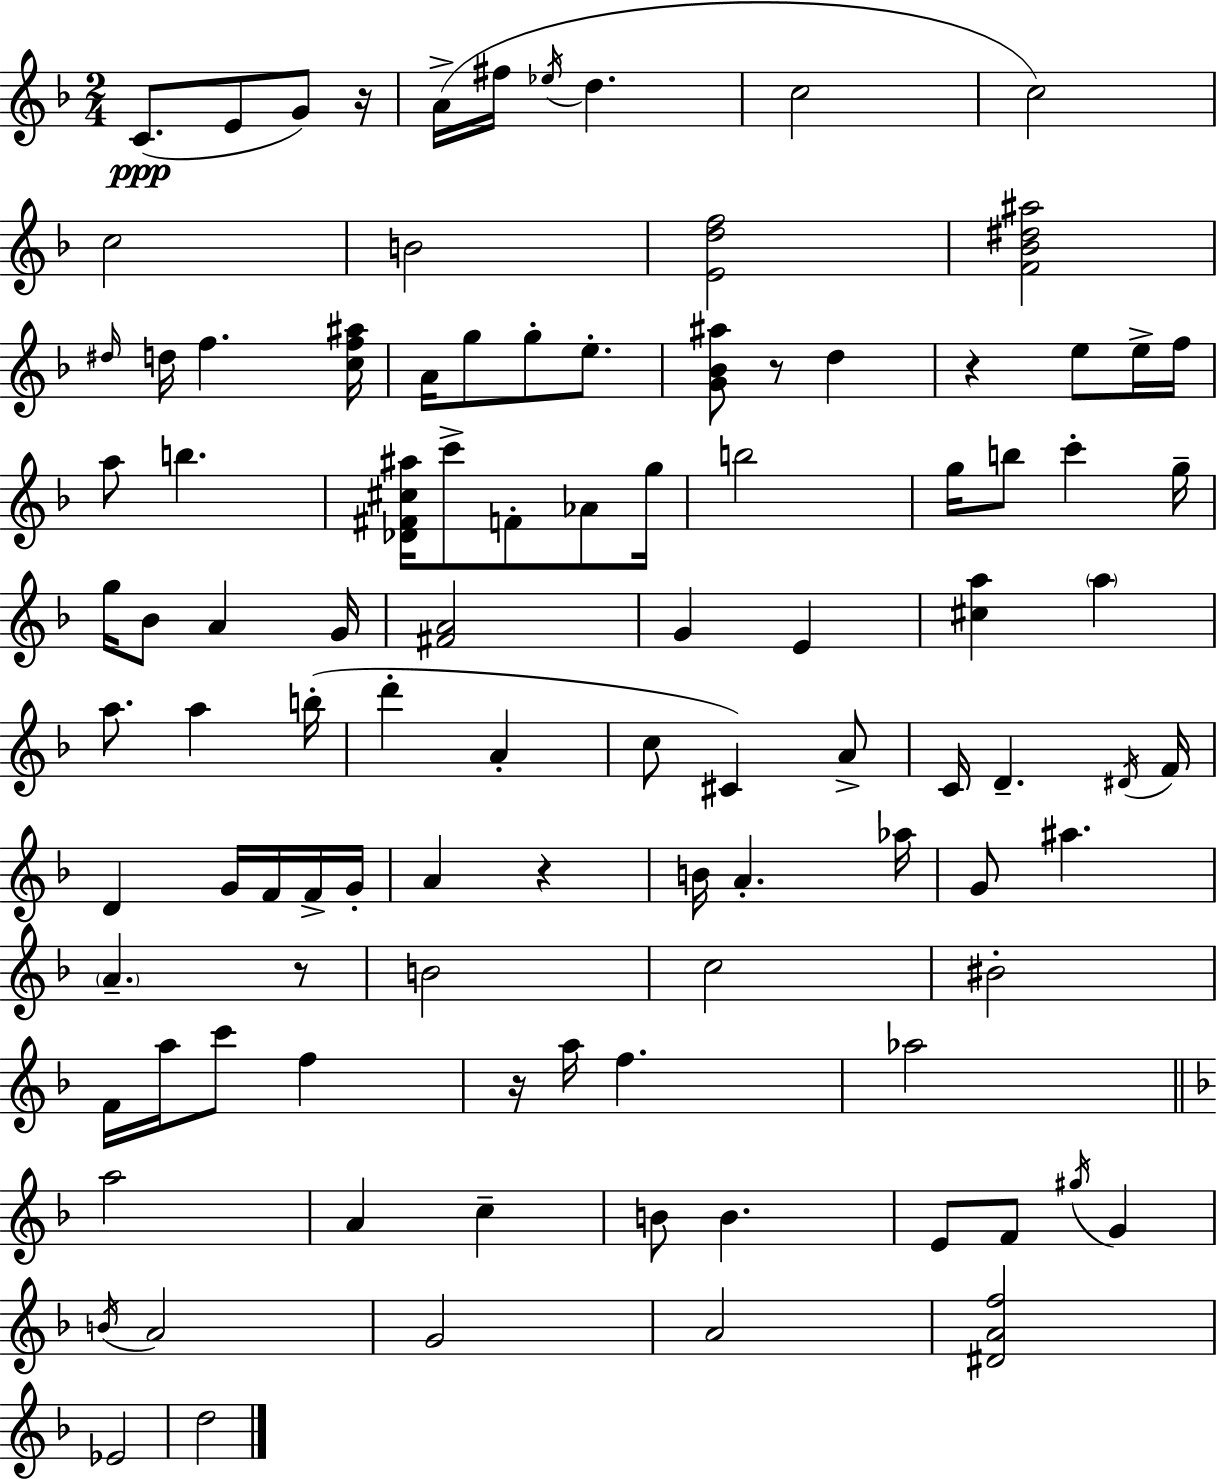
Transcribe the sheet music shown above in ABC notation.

X:1
T:
M:2/4
L:1/8
K:Dm
(!ppp!C3/2 E G) z/2 | (!accent!A/2 ^f/2 {/_e/2} d3 | c4 | c4) |
c4 | =B4 | [Edf]4 | [FB^d^a]4 |
{^d/2} =d/2 f3 [cf^a]/2 | A/2 g .g .e3/2 | [GB^a] z d2 | z2 e !accent!e/2 f/2 |
a =b3 | [_D^F^c^a]/2 !accent!=c' .=F _A g/2 | =b4 | g/2 =b .c'2 !tenuto!g/2 |
g/2 B A2 G/2 | [^FA]4 | G2 E2 | [^ca]2 a2 |
a3/2 a2 (.=b/2 | .d'2 .A2 | c ^C2) !accent!A | C/2 !tenuto!D3 {/^D/2} F/2 |
D2 G/2 F/2 !accent!F/2 .G/2 | A2 z2 | =B/2 .A3 _a/2 | G ^a3 |
!tenuto!A3 z | =B4 | c4 | .^B4 |
F/2 a/2 c' f2 | z/2 a/2 f3 | _a4 ||
K:F
a4 | A2 !tenuto!c2 | =B =B3 | E F {/^g/2} =G2 |
{/=B/2} A4 | G4 | A4 | [^DAf]4 |
_E4 | d4 |]